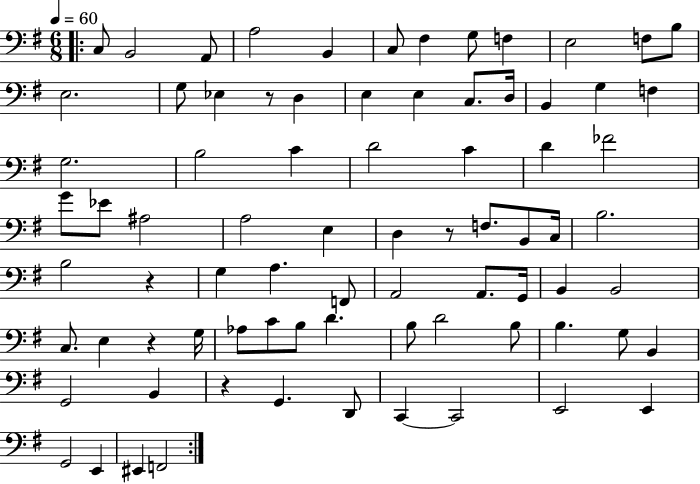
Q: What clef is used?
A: bass